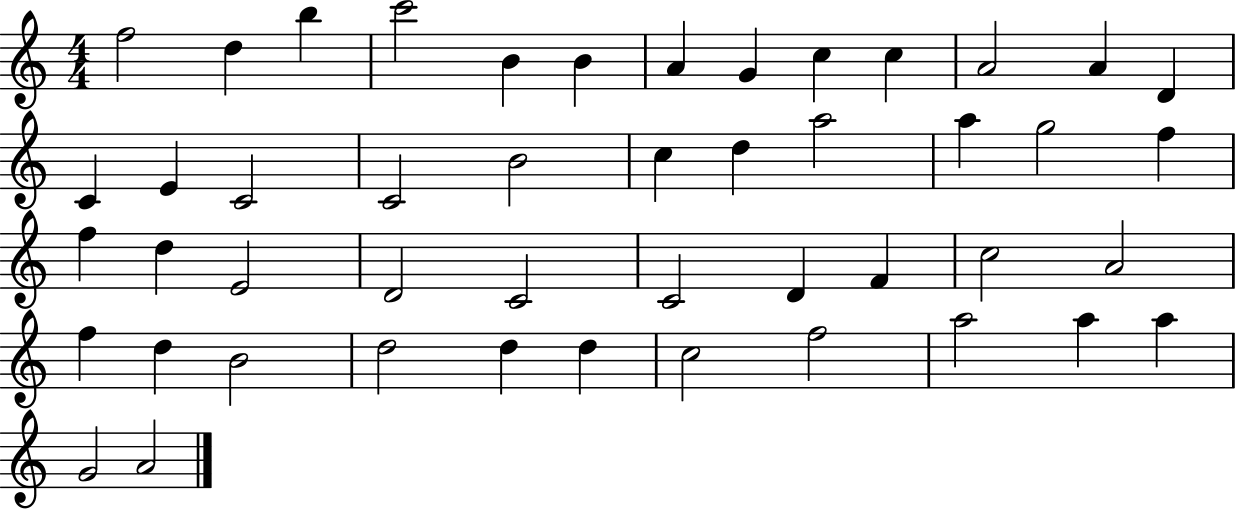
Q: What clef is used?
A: treble